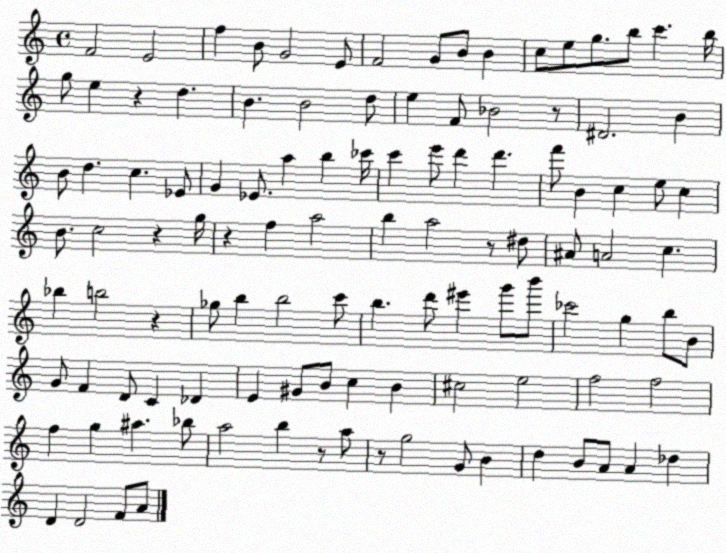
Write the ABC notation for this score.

X:1
T:
M:C
L:1/8
K:C
F4 E4 | f2 B G4 E | F4 G B B2 | c e g3/2 b c'3 b/2 |
g e2 z2 d3 | B3 B4 d | e2 F _B4 z | ^D6 B2 |
B d3 c3 _E | G2 _E3/2 a2 b2 _c'/2 | c'2 e' d'2 d'3 | f' B2 c2 e c2 |
B3/2 c4 z2 g/2 | z2 f2 a4 | b2 a4 z ^d | ^A =A4 c3 |
_b2 =b4 z2 | _g b2 b4 c' | b3 d' ^e'2 g' b' | _c'4 g2 b B |
G F2 D C2 _D2 | E2 ^G B c2 B2 | ^c4 e4 | f4 f4 |
f2 g2 ^a3 _b | a4 b2 z a | z g4 G B2 | d2 B A A2 _d2 |
D2 D4 F A |]